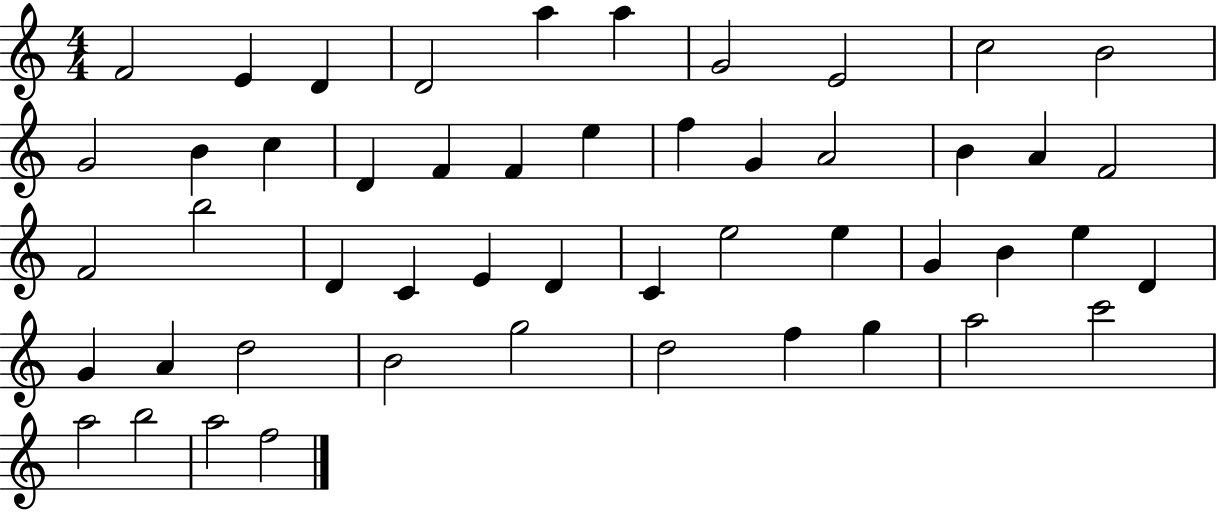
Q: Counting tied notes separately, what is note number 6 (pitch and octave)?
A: A5